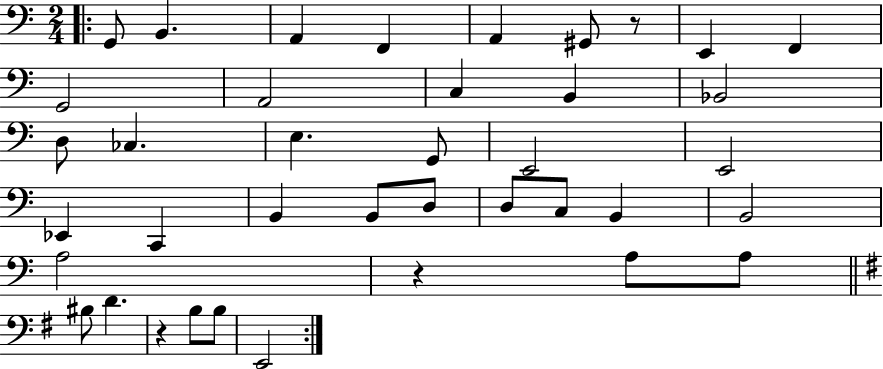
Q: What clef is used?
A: bass